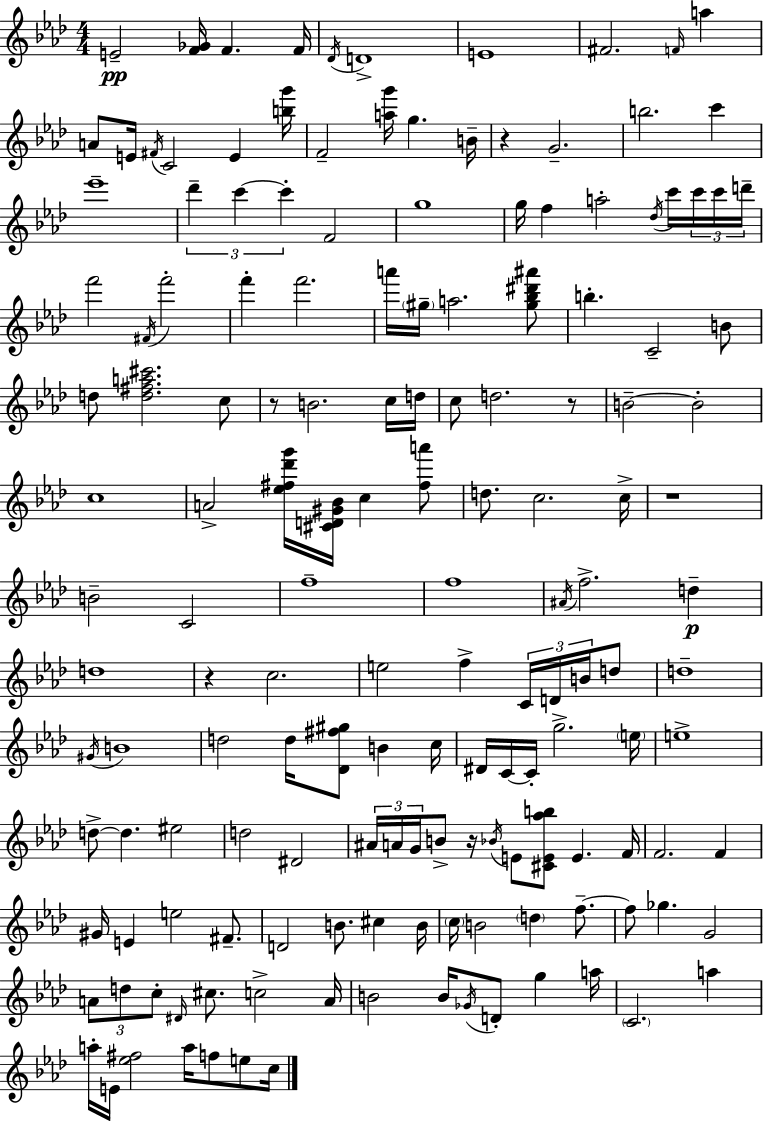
E4/h [F4,Gb4]/s F4/q. F4/s {Db4/s} D4/w E4/w F#4/h. {F4/s} A5/q A4/e E4/s {F#4/s} C4/h E4/q [B5,G6]/s F4/h [A5,G6]/s G5/q. B4/s R/q G4/h. B5/h. C6/q Eb6/w 3(Db6/q C6/q C6/q) F4/h G5/w G5/s F5/q A5/h {Db5/s} C6/s 3(C6/s C6/s D6/s) F6/h {F#4/s} F6/h F6/q F6/h. A6/s G#5/s A5/h. [G#5,Bb5,D#6,A#6]/e B5/q. C4/h B4/e D5/e [D5,F#5,A5,C#6]/h. C5/e R/e B4/h. C5/s D5/s C5/e D5/h. R/e B4/h B4/h C5/w A4/h [Eb5,F#5,Db6,G6]/s [C#4,D4,G#4,Bb4]/s C5/q [F#5,A6]/e D5/e. C5/h. C5/s R/w B4/h C4/h F5/w F5/w {A#4/s} F5/h. D5/q D5/w R/q C5/h. E5/h F5/q 3(C4/s D4/s B4/s) D5/e D5/w {G#4/s} B4/w D5/h D5/s [Db4,F#5,G#5]/e B4/q C5/s D#4/s C4/s C4/s G5/h. E5/s E5/w D5/e D5/q. E#5/h D5/h D#4/h 3(A#4/s A4/s G4/s) B4/e R/s {Bb4/s} E4/e [C#4,E4,Ab5,B5]/e E4/q. F4/s F4/h. F4/q G#4/s E4/q E5/h F#4/e. D4/h B4/e. C#5/q B4/s C5/s B4/h D5/q F5/e. F5/e Gb5/q. G4/h 3(A4/e D5/e C5/e) {D#4/s} C#5/e. C5/h A4/s B4/h B4/s {Gb4/s} D4/e G5/q A5/s C4/h. A5/q A5/s E4/s [Eb5,F#5]/h A5/s F5/e E5/e C5/s